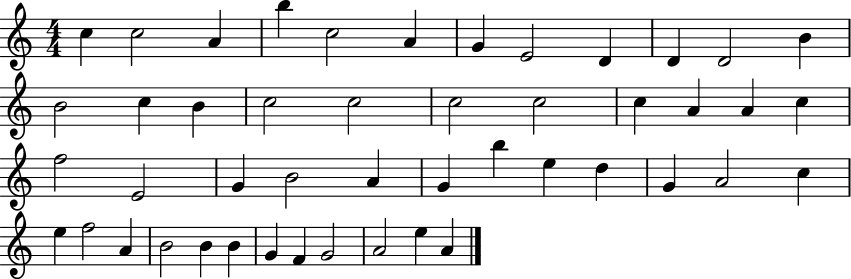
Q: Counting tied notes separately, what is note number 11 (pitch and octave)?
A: D4